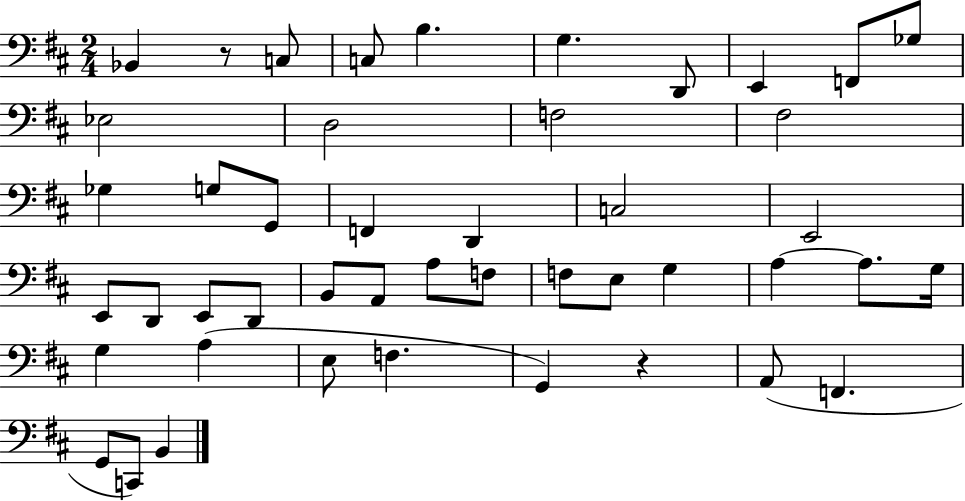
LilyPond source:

{
  \clef bass
  \numericTimeSignature
  \time 2/4
  \key d \major
  bes,4 r8 c8 | c8 b4. | g4. d,8 | e,4 f,8 ges8 | \break ees2 | d2 | f2 | fis2 | \break ges4 g8 g,8 | f,4 d,4 | c2 | e,2 | \break e,8 d,8 e,8 d,8 | b,8 a,8 a8 f8 | f8 e8 g4 | a4~ a8. g16 | \break g4 a4( | e8 f4. | g,4) r4 | a,8( f,4. | \break g,8 c,8) b,4 | \bar "|."
}